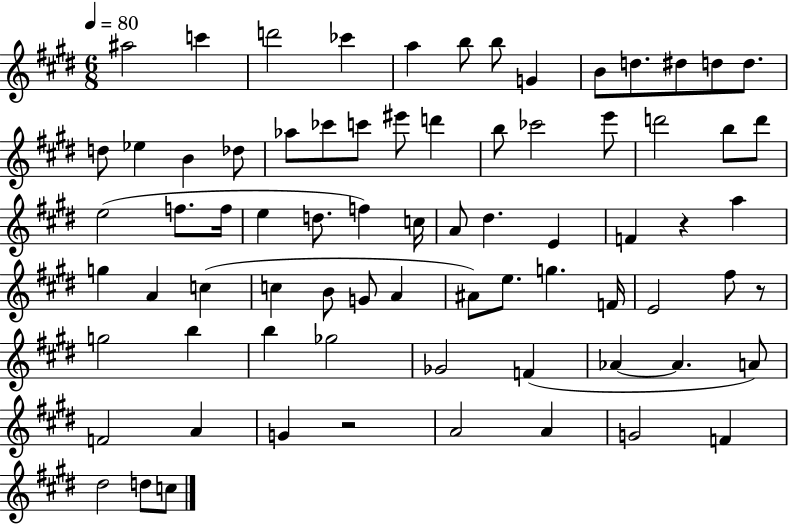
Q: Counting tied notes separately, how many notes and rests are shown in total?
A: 75